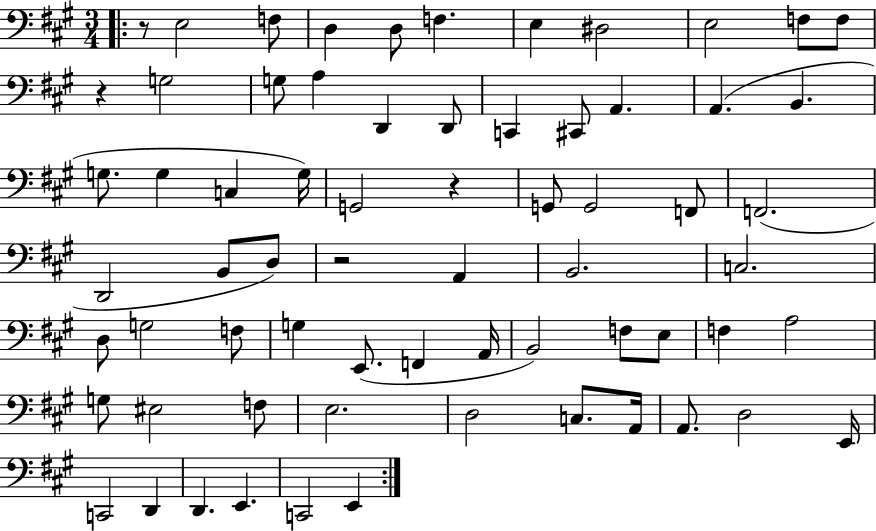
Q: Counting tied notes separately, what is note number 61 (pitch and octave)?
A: E2